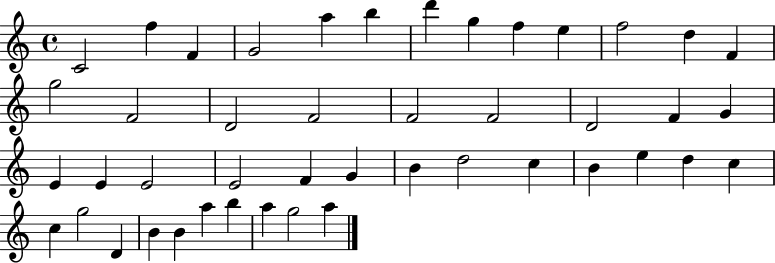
{
  \clef treble
  \time 4/4
  \defaultTimeSignature
  \key c \major
  c'2 f''4 f'4 | g'2 a''4 b''4 | d'''4 g''4 f''4 e''4 | f''2 d''4 f'4 | \break g''2 f'2 | d'2 f'2 | f'2 f'2 | d'2 f'4 g'4 | \break e'4 e'4 e'2 | e'2 f'4 g'4 | b'4 d''2 c''4 | b'4 e''4 d''4 c''4 | \break c''4 g''2 d'4 | b'4 b'4 a''4 b''4 | a''4 g''2 a''4 | \bar "|."
}